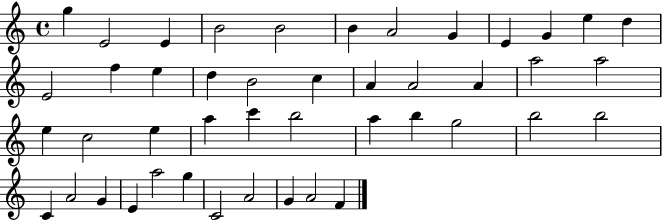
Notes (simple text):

G5/q E4/h E4/q B4/h B4/h B4/q A4/h G4/q E4/q G4/q E5/q D5/q E4/h F5/q E5/q D5/q B4/h C5/q A4/q A4/h A4/q A5/h A5/h E5/q C5/h E5/q A5/q C6/q B5/h A5/q B5/q G5/h B5/h B5/h C4/q A4/h G4/q E4/q A5/h G5/q C4/h A4/h G4/q A4/h F4/q